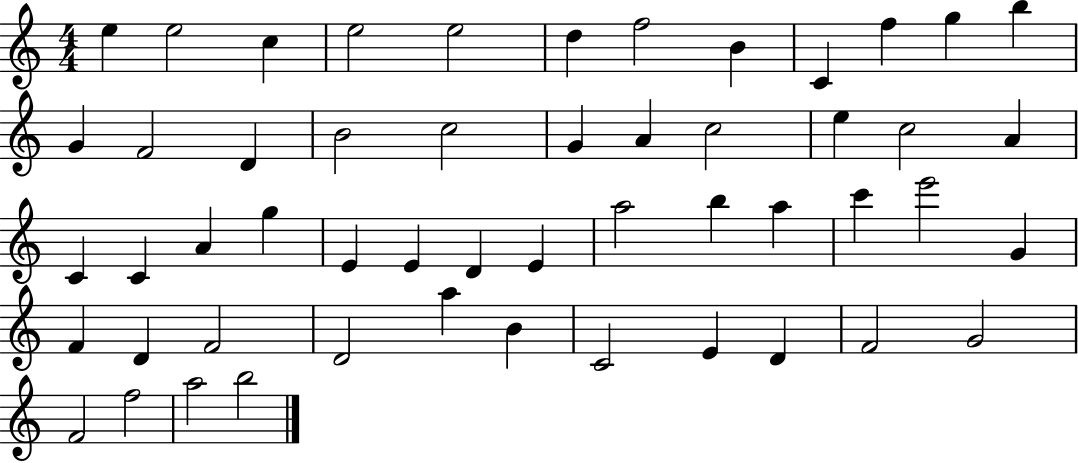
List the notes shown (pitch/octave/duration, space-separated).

E5/q E5/h C5/q E5/h E5/h D5/q F5/h B4/q C4/q F5/q G5/q B5/q G4/q F4/h D4/q B4/h C5/h G4/q A4/q C5/h E5/q C5/h A4/q C4/q C4/q A4/q G5/q E4/q E4/q D4/q E4/q A5/h B5/q A5/q C6/q E6/h G4/q F4/q D4/q F4/h D4/h A5/q B4/q C4/h E4/q D4/q F4/h G4/h F4/h F5/h A5/h B5/h